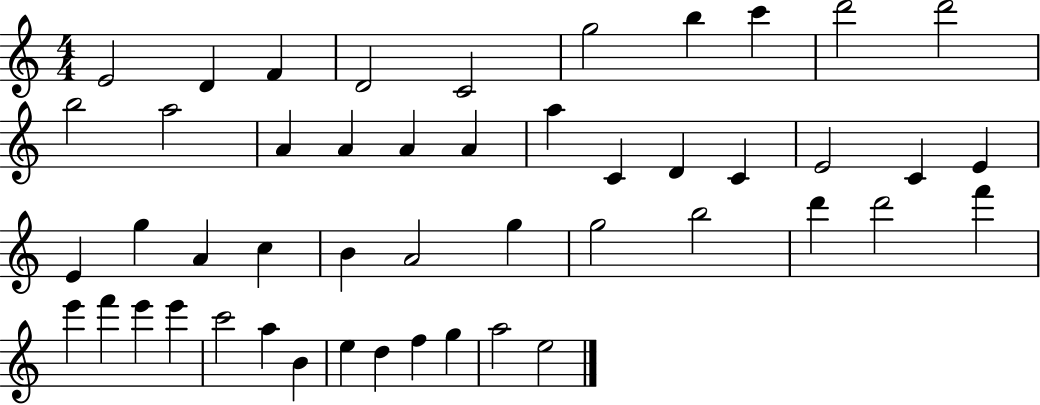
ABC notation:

X:1
T:
M:4/4
L:1/8
K:C
E4 D2 F2 | D4 C4 | g4 b2 c'2 | d'4 d'4 |
b4 a4 | A2 A2 A2 A2 | a2 C2 D2 C2 | E4 C2 E2 |
E2 g2 A2 c2 | B2 A4 g2 | g4 b4 | d'2 d'4 f'2 |
e'2 f'2 e'2 e'2 | c'4 a2 B2 | e2 d2 f2 g2 | a4 e4 |]